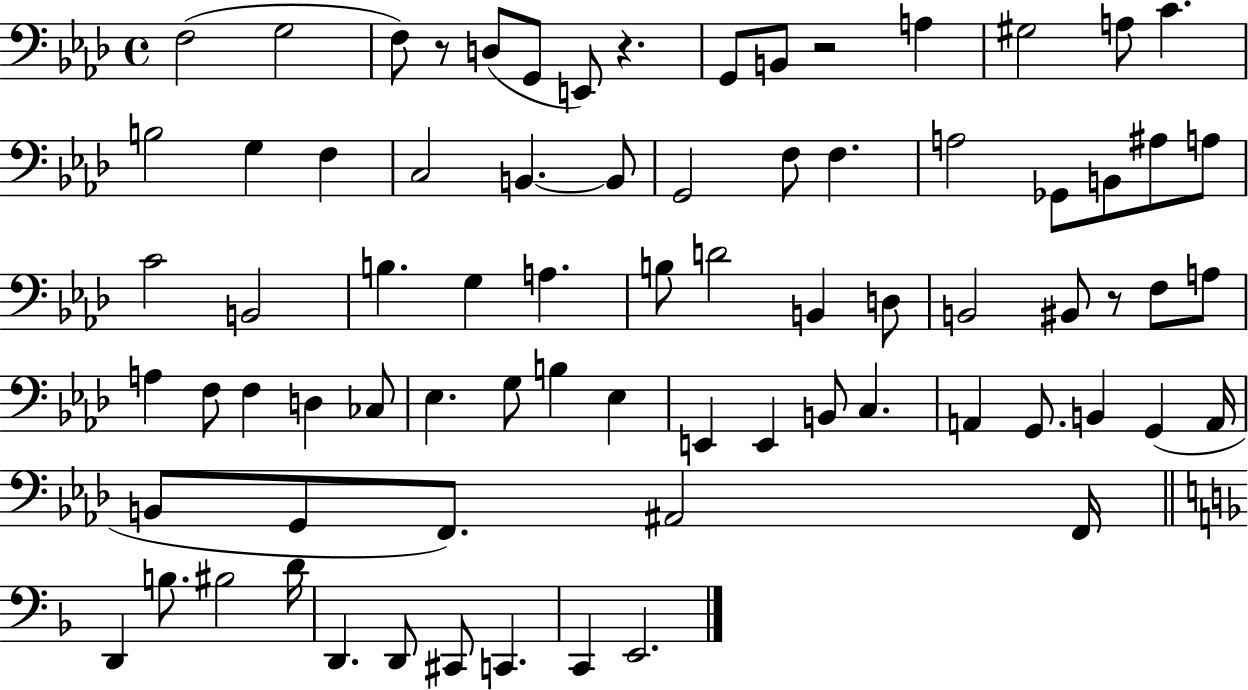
{
  \clef bass
  \time 4/4
  \defaultTimeSignature
  \key aes \major
  f2( g2 | f8) r8 d8( g,8 e,8) r4. | g,8 b,8 r2 a4 | gis2 a8 c'4. | \break b2 g4 f4 | c2 b,4.~ b,8 | g,2 f8 f4. | a2 ges,8 b,8 ais8 a8 | \break c'2 b,2 | b4. g4 a4. | b8 d'2 b,4 d8 | b,2 bis,8 r8 f8 a8 | \break a4 f8 f4 d4 ces8 | ees4. g8 b4 ees4 | e,4 e,4 b,8 c4. | a,4 g,8. b,4 g,4( a,16 | \break b,8 g,8 f,8.) ais,2 f,16 | \bar "||" \break \key d \minor d,4 b8. bis2 d'16 | d,4. d,8 cis,8 c,4. | c,4 e,2. | \bar "|."
}